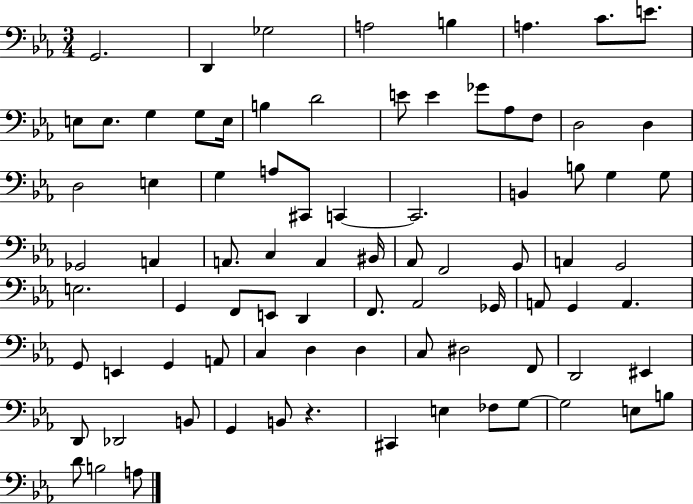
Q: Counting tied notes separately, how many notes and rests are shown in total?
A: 83